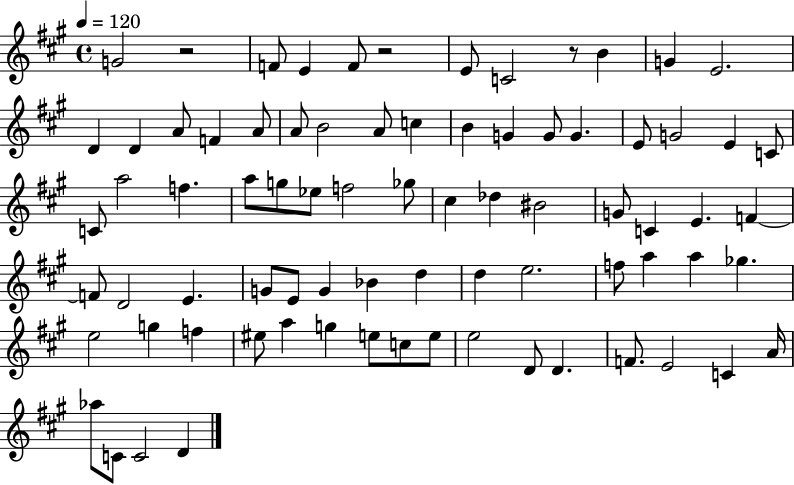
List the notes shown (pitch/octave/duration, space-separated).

G4/h R/h F4/e E4/q F4/e R/h E4/e C4/h R/e B4/q G4/q E4/h. D4/q D4/q A4/e F4/q A4/e A4/e B4/h A4/e C5/q B4/q G4/q G4/e G4/q. E4/e G4/h E4/q C4/e C4/e A5/h F5/q. A5/e G5/e Eb5/e F5/h Gb5/e C#5/q Db5/q B#4/h G4/e C4/q E4/q. F4/q F4/e D4/h E4/q. G4/e E4/e G4/q Bb4/q D5/q D5/q E5/h. F5/e A5/q A5/q Gb5/q. E5/h G5/q F5/q E#5/e A5/q G5/q E5/e C5/e E5/e E5/h D4/e D4/q. F4/e. E4/h C4/q A4/s Ab5/e C4/e C4/h D4/q